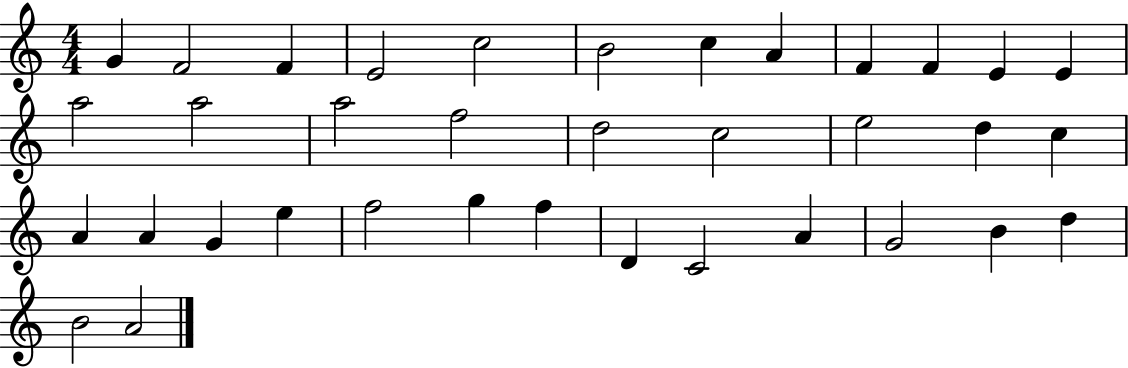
G4/q F4/h F4/q E4/h C5/h B4/h C5/q A4/q F4/q F4/q E4/q E4/q A5/h A5/h A5/h F5/h D5/h C5/h E5/h D5/q C5/q A4/q A4/q G4/q E5/q F5/h G5/q F5/q D4/q C4/h A4/q G4/h B4/q D5/q B4/h A4/h